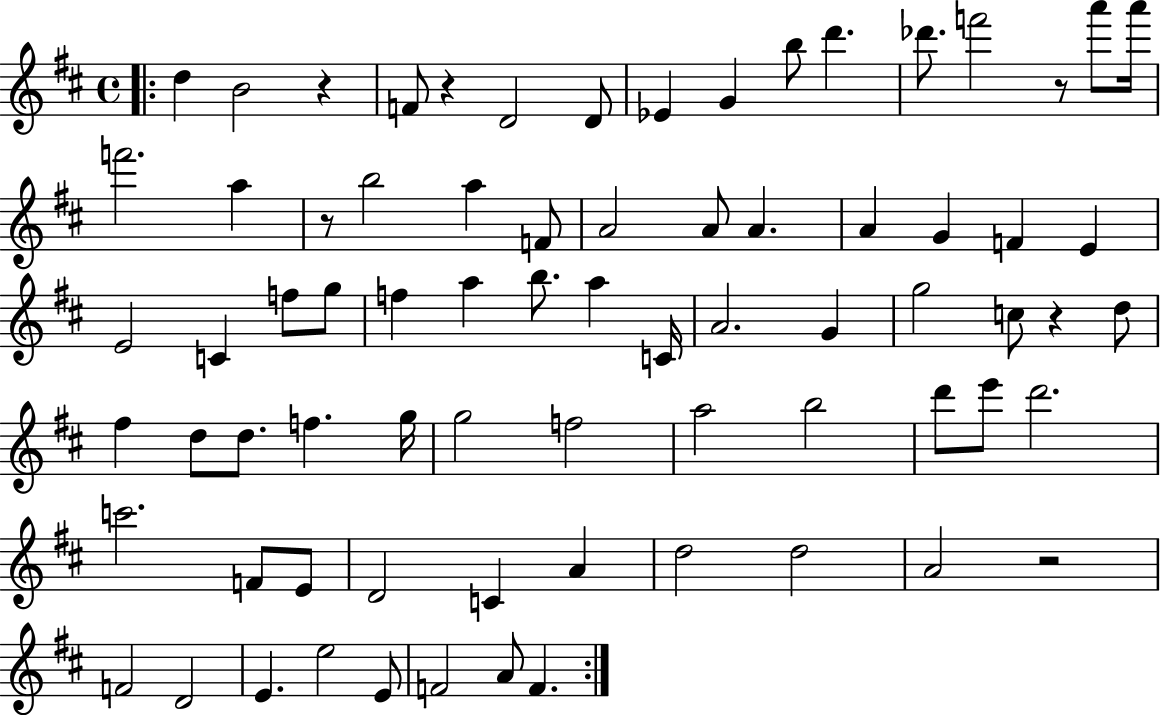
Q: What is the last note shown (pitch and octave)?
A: F4